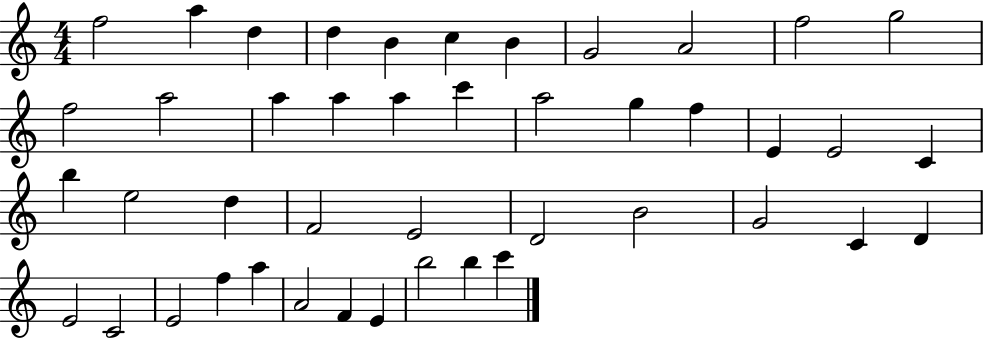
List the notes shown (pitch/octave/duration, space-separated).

F5/h A5/q D5/q D5/q B4/q C5/q B4/q G4/h A4/h F5/h G5/h F5/h A5/h A5/q A5/q A5/q C6/q A5/h G5/q F5/q E4/q E4/h C4/q B5/q E5/h D5/q F4/h E4/h D4/h B4/h G4/h C4/q D4/q E4/h C4/h E4/h F5/q A5/q A4/h F4/q E4/q B5/h B5/q C6/q